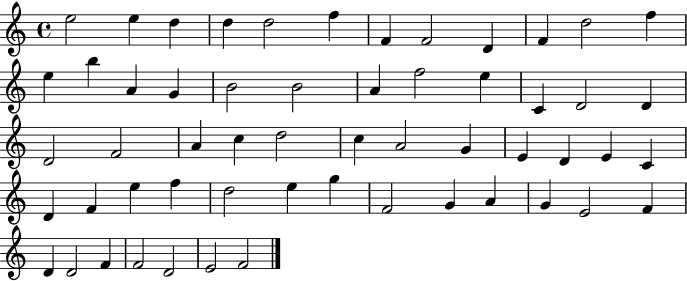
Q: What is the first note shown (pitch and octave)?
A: E5